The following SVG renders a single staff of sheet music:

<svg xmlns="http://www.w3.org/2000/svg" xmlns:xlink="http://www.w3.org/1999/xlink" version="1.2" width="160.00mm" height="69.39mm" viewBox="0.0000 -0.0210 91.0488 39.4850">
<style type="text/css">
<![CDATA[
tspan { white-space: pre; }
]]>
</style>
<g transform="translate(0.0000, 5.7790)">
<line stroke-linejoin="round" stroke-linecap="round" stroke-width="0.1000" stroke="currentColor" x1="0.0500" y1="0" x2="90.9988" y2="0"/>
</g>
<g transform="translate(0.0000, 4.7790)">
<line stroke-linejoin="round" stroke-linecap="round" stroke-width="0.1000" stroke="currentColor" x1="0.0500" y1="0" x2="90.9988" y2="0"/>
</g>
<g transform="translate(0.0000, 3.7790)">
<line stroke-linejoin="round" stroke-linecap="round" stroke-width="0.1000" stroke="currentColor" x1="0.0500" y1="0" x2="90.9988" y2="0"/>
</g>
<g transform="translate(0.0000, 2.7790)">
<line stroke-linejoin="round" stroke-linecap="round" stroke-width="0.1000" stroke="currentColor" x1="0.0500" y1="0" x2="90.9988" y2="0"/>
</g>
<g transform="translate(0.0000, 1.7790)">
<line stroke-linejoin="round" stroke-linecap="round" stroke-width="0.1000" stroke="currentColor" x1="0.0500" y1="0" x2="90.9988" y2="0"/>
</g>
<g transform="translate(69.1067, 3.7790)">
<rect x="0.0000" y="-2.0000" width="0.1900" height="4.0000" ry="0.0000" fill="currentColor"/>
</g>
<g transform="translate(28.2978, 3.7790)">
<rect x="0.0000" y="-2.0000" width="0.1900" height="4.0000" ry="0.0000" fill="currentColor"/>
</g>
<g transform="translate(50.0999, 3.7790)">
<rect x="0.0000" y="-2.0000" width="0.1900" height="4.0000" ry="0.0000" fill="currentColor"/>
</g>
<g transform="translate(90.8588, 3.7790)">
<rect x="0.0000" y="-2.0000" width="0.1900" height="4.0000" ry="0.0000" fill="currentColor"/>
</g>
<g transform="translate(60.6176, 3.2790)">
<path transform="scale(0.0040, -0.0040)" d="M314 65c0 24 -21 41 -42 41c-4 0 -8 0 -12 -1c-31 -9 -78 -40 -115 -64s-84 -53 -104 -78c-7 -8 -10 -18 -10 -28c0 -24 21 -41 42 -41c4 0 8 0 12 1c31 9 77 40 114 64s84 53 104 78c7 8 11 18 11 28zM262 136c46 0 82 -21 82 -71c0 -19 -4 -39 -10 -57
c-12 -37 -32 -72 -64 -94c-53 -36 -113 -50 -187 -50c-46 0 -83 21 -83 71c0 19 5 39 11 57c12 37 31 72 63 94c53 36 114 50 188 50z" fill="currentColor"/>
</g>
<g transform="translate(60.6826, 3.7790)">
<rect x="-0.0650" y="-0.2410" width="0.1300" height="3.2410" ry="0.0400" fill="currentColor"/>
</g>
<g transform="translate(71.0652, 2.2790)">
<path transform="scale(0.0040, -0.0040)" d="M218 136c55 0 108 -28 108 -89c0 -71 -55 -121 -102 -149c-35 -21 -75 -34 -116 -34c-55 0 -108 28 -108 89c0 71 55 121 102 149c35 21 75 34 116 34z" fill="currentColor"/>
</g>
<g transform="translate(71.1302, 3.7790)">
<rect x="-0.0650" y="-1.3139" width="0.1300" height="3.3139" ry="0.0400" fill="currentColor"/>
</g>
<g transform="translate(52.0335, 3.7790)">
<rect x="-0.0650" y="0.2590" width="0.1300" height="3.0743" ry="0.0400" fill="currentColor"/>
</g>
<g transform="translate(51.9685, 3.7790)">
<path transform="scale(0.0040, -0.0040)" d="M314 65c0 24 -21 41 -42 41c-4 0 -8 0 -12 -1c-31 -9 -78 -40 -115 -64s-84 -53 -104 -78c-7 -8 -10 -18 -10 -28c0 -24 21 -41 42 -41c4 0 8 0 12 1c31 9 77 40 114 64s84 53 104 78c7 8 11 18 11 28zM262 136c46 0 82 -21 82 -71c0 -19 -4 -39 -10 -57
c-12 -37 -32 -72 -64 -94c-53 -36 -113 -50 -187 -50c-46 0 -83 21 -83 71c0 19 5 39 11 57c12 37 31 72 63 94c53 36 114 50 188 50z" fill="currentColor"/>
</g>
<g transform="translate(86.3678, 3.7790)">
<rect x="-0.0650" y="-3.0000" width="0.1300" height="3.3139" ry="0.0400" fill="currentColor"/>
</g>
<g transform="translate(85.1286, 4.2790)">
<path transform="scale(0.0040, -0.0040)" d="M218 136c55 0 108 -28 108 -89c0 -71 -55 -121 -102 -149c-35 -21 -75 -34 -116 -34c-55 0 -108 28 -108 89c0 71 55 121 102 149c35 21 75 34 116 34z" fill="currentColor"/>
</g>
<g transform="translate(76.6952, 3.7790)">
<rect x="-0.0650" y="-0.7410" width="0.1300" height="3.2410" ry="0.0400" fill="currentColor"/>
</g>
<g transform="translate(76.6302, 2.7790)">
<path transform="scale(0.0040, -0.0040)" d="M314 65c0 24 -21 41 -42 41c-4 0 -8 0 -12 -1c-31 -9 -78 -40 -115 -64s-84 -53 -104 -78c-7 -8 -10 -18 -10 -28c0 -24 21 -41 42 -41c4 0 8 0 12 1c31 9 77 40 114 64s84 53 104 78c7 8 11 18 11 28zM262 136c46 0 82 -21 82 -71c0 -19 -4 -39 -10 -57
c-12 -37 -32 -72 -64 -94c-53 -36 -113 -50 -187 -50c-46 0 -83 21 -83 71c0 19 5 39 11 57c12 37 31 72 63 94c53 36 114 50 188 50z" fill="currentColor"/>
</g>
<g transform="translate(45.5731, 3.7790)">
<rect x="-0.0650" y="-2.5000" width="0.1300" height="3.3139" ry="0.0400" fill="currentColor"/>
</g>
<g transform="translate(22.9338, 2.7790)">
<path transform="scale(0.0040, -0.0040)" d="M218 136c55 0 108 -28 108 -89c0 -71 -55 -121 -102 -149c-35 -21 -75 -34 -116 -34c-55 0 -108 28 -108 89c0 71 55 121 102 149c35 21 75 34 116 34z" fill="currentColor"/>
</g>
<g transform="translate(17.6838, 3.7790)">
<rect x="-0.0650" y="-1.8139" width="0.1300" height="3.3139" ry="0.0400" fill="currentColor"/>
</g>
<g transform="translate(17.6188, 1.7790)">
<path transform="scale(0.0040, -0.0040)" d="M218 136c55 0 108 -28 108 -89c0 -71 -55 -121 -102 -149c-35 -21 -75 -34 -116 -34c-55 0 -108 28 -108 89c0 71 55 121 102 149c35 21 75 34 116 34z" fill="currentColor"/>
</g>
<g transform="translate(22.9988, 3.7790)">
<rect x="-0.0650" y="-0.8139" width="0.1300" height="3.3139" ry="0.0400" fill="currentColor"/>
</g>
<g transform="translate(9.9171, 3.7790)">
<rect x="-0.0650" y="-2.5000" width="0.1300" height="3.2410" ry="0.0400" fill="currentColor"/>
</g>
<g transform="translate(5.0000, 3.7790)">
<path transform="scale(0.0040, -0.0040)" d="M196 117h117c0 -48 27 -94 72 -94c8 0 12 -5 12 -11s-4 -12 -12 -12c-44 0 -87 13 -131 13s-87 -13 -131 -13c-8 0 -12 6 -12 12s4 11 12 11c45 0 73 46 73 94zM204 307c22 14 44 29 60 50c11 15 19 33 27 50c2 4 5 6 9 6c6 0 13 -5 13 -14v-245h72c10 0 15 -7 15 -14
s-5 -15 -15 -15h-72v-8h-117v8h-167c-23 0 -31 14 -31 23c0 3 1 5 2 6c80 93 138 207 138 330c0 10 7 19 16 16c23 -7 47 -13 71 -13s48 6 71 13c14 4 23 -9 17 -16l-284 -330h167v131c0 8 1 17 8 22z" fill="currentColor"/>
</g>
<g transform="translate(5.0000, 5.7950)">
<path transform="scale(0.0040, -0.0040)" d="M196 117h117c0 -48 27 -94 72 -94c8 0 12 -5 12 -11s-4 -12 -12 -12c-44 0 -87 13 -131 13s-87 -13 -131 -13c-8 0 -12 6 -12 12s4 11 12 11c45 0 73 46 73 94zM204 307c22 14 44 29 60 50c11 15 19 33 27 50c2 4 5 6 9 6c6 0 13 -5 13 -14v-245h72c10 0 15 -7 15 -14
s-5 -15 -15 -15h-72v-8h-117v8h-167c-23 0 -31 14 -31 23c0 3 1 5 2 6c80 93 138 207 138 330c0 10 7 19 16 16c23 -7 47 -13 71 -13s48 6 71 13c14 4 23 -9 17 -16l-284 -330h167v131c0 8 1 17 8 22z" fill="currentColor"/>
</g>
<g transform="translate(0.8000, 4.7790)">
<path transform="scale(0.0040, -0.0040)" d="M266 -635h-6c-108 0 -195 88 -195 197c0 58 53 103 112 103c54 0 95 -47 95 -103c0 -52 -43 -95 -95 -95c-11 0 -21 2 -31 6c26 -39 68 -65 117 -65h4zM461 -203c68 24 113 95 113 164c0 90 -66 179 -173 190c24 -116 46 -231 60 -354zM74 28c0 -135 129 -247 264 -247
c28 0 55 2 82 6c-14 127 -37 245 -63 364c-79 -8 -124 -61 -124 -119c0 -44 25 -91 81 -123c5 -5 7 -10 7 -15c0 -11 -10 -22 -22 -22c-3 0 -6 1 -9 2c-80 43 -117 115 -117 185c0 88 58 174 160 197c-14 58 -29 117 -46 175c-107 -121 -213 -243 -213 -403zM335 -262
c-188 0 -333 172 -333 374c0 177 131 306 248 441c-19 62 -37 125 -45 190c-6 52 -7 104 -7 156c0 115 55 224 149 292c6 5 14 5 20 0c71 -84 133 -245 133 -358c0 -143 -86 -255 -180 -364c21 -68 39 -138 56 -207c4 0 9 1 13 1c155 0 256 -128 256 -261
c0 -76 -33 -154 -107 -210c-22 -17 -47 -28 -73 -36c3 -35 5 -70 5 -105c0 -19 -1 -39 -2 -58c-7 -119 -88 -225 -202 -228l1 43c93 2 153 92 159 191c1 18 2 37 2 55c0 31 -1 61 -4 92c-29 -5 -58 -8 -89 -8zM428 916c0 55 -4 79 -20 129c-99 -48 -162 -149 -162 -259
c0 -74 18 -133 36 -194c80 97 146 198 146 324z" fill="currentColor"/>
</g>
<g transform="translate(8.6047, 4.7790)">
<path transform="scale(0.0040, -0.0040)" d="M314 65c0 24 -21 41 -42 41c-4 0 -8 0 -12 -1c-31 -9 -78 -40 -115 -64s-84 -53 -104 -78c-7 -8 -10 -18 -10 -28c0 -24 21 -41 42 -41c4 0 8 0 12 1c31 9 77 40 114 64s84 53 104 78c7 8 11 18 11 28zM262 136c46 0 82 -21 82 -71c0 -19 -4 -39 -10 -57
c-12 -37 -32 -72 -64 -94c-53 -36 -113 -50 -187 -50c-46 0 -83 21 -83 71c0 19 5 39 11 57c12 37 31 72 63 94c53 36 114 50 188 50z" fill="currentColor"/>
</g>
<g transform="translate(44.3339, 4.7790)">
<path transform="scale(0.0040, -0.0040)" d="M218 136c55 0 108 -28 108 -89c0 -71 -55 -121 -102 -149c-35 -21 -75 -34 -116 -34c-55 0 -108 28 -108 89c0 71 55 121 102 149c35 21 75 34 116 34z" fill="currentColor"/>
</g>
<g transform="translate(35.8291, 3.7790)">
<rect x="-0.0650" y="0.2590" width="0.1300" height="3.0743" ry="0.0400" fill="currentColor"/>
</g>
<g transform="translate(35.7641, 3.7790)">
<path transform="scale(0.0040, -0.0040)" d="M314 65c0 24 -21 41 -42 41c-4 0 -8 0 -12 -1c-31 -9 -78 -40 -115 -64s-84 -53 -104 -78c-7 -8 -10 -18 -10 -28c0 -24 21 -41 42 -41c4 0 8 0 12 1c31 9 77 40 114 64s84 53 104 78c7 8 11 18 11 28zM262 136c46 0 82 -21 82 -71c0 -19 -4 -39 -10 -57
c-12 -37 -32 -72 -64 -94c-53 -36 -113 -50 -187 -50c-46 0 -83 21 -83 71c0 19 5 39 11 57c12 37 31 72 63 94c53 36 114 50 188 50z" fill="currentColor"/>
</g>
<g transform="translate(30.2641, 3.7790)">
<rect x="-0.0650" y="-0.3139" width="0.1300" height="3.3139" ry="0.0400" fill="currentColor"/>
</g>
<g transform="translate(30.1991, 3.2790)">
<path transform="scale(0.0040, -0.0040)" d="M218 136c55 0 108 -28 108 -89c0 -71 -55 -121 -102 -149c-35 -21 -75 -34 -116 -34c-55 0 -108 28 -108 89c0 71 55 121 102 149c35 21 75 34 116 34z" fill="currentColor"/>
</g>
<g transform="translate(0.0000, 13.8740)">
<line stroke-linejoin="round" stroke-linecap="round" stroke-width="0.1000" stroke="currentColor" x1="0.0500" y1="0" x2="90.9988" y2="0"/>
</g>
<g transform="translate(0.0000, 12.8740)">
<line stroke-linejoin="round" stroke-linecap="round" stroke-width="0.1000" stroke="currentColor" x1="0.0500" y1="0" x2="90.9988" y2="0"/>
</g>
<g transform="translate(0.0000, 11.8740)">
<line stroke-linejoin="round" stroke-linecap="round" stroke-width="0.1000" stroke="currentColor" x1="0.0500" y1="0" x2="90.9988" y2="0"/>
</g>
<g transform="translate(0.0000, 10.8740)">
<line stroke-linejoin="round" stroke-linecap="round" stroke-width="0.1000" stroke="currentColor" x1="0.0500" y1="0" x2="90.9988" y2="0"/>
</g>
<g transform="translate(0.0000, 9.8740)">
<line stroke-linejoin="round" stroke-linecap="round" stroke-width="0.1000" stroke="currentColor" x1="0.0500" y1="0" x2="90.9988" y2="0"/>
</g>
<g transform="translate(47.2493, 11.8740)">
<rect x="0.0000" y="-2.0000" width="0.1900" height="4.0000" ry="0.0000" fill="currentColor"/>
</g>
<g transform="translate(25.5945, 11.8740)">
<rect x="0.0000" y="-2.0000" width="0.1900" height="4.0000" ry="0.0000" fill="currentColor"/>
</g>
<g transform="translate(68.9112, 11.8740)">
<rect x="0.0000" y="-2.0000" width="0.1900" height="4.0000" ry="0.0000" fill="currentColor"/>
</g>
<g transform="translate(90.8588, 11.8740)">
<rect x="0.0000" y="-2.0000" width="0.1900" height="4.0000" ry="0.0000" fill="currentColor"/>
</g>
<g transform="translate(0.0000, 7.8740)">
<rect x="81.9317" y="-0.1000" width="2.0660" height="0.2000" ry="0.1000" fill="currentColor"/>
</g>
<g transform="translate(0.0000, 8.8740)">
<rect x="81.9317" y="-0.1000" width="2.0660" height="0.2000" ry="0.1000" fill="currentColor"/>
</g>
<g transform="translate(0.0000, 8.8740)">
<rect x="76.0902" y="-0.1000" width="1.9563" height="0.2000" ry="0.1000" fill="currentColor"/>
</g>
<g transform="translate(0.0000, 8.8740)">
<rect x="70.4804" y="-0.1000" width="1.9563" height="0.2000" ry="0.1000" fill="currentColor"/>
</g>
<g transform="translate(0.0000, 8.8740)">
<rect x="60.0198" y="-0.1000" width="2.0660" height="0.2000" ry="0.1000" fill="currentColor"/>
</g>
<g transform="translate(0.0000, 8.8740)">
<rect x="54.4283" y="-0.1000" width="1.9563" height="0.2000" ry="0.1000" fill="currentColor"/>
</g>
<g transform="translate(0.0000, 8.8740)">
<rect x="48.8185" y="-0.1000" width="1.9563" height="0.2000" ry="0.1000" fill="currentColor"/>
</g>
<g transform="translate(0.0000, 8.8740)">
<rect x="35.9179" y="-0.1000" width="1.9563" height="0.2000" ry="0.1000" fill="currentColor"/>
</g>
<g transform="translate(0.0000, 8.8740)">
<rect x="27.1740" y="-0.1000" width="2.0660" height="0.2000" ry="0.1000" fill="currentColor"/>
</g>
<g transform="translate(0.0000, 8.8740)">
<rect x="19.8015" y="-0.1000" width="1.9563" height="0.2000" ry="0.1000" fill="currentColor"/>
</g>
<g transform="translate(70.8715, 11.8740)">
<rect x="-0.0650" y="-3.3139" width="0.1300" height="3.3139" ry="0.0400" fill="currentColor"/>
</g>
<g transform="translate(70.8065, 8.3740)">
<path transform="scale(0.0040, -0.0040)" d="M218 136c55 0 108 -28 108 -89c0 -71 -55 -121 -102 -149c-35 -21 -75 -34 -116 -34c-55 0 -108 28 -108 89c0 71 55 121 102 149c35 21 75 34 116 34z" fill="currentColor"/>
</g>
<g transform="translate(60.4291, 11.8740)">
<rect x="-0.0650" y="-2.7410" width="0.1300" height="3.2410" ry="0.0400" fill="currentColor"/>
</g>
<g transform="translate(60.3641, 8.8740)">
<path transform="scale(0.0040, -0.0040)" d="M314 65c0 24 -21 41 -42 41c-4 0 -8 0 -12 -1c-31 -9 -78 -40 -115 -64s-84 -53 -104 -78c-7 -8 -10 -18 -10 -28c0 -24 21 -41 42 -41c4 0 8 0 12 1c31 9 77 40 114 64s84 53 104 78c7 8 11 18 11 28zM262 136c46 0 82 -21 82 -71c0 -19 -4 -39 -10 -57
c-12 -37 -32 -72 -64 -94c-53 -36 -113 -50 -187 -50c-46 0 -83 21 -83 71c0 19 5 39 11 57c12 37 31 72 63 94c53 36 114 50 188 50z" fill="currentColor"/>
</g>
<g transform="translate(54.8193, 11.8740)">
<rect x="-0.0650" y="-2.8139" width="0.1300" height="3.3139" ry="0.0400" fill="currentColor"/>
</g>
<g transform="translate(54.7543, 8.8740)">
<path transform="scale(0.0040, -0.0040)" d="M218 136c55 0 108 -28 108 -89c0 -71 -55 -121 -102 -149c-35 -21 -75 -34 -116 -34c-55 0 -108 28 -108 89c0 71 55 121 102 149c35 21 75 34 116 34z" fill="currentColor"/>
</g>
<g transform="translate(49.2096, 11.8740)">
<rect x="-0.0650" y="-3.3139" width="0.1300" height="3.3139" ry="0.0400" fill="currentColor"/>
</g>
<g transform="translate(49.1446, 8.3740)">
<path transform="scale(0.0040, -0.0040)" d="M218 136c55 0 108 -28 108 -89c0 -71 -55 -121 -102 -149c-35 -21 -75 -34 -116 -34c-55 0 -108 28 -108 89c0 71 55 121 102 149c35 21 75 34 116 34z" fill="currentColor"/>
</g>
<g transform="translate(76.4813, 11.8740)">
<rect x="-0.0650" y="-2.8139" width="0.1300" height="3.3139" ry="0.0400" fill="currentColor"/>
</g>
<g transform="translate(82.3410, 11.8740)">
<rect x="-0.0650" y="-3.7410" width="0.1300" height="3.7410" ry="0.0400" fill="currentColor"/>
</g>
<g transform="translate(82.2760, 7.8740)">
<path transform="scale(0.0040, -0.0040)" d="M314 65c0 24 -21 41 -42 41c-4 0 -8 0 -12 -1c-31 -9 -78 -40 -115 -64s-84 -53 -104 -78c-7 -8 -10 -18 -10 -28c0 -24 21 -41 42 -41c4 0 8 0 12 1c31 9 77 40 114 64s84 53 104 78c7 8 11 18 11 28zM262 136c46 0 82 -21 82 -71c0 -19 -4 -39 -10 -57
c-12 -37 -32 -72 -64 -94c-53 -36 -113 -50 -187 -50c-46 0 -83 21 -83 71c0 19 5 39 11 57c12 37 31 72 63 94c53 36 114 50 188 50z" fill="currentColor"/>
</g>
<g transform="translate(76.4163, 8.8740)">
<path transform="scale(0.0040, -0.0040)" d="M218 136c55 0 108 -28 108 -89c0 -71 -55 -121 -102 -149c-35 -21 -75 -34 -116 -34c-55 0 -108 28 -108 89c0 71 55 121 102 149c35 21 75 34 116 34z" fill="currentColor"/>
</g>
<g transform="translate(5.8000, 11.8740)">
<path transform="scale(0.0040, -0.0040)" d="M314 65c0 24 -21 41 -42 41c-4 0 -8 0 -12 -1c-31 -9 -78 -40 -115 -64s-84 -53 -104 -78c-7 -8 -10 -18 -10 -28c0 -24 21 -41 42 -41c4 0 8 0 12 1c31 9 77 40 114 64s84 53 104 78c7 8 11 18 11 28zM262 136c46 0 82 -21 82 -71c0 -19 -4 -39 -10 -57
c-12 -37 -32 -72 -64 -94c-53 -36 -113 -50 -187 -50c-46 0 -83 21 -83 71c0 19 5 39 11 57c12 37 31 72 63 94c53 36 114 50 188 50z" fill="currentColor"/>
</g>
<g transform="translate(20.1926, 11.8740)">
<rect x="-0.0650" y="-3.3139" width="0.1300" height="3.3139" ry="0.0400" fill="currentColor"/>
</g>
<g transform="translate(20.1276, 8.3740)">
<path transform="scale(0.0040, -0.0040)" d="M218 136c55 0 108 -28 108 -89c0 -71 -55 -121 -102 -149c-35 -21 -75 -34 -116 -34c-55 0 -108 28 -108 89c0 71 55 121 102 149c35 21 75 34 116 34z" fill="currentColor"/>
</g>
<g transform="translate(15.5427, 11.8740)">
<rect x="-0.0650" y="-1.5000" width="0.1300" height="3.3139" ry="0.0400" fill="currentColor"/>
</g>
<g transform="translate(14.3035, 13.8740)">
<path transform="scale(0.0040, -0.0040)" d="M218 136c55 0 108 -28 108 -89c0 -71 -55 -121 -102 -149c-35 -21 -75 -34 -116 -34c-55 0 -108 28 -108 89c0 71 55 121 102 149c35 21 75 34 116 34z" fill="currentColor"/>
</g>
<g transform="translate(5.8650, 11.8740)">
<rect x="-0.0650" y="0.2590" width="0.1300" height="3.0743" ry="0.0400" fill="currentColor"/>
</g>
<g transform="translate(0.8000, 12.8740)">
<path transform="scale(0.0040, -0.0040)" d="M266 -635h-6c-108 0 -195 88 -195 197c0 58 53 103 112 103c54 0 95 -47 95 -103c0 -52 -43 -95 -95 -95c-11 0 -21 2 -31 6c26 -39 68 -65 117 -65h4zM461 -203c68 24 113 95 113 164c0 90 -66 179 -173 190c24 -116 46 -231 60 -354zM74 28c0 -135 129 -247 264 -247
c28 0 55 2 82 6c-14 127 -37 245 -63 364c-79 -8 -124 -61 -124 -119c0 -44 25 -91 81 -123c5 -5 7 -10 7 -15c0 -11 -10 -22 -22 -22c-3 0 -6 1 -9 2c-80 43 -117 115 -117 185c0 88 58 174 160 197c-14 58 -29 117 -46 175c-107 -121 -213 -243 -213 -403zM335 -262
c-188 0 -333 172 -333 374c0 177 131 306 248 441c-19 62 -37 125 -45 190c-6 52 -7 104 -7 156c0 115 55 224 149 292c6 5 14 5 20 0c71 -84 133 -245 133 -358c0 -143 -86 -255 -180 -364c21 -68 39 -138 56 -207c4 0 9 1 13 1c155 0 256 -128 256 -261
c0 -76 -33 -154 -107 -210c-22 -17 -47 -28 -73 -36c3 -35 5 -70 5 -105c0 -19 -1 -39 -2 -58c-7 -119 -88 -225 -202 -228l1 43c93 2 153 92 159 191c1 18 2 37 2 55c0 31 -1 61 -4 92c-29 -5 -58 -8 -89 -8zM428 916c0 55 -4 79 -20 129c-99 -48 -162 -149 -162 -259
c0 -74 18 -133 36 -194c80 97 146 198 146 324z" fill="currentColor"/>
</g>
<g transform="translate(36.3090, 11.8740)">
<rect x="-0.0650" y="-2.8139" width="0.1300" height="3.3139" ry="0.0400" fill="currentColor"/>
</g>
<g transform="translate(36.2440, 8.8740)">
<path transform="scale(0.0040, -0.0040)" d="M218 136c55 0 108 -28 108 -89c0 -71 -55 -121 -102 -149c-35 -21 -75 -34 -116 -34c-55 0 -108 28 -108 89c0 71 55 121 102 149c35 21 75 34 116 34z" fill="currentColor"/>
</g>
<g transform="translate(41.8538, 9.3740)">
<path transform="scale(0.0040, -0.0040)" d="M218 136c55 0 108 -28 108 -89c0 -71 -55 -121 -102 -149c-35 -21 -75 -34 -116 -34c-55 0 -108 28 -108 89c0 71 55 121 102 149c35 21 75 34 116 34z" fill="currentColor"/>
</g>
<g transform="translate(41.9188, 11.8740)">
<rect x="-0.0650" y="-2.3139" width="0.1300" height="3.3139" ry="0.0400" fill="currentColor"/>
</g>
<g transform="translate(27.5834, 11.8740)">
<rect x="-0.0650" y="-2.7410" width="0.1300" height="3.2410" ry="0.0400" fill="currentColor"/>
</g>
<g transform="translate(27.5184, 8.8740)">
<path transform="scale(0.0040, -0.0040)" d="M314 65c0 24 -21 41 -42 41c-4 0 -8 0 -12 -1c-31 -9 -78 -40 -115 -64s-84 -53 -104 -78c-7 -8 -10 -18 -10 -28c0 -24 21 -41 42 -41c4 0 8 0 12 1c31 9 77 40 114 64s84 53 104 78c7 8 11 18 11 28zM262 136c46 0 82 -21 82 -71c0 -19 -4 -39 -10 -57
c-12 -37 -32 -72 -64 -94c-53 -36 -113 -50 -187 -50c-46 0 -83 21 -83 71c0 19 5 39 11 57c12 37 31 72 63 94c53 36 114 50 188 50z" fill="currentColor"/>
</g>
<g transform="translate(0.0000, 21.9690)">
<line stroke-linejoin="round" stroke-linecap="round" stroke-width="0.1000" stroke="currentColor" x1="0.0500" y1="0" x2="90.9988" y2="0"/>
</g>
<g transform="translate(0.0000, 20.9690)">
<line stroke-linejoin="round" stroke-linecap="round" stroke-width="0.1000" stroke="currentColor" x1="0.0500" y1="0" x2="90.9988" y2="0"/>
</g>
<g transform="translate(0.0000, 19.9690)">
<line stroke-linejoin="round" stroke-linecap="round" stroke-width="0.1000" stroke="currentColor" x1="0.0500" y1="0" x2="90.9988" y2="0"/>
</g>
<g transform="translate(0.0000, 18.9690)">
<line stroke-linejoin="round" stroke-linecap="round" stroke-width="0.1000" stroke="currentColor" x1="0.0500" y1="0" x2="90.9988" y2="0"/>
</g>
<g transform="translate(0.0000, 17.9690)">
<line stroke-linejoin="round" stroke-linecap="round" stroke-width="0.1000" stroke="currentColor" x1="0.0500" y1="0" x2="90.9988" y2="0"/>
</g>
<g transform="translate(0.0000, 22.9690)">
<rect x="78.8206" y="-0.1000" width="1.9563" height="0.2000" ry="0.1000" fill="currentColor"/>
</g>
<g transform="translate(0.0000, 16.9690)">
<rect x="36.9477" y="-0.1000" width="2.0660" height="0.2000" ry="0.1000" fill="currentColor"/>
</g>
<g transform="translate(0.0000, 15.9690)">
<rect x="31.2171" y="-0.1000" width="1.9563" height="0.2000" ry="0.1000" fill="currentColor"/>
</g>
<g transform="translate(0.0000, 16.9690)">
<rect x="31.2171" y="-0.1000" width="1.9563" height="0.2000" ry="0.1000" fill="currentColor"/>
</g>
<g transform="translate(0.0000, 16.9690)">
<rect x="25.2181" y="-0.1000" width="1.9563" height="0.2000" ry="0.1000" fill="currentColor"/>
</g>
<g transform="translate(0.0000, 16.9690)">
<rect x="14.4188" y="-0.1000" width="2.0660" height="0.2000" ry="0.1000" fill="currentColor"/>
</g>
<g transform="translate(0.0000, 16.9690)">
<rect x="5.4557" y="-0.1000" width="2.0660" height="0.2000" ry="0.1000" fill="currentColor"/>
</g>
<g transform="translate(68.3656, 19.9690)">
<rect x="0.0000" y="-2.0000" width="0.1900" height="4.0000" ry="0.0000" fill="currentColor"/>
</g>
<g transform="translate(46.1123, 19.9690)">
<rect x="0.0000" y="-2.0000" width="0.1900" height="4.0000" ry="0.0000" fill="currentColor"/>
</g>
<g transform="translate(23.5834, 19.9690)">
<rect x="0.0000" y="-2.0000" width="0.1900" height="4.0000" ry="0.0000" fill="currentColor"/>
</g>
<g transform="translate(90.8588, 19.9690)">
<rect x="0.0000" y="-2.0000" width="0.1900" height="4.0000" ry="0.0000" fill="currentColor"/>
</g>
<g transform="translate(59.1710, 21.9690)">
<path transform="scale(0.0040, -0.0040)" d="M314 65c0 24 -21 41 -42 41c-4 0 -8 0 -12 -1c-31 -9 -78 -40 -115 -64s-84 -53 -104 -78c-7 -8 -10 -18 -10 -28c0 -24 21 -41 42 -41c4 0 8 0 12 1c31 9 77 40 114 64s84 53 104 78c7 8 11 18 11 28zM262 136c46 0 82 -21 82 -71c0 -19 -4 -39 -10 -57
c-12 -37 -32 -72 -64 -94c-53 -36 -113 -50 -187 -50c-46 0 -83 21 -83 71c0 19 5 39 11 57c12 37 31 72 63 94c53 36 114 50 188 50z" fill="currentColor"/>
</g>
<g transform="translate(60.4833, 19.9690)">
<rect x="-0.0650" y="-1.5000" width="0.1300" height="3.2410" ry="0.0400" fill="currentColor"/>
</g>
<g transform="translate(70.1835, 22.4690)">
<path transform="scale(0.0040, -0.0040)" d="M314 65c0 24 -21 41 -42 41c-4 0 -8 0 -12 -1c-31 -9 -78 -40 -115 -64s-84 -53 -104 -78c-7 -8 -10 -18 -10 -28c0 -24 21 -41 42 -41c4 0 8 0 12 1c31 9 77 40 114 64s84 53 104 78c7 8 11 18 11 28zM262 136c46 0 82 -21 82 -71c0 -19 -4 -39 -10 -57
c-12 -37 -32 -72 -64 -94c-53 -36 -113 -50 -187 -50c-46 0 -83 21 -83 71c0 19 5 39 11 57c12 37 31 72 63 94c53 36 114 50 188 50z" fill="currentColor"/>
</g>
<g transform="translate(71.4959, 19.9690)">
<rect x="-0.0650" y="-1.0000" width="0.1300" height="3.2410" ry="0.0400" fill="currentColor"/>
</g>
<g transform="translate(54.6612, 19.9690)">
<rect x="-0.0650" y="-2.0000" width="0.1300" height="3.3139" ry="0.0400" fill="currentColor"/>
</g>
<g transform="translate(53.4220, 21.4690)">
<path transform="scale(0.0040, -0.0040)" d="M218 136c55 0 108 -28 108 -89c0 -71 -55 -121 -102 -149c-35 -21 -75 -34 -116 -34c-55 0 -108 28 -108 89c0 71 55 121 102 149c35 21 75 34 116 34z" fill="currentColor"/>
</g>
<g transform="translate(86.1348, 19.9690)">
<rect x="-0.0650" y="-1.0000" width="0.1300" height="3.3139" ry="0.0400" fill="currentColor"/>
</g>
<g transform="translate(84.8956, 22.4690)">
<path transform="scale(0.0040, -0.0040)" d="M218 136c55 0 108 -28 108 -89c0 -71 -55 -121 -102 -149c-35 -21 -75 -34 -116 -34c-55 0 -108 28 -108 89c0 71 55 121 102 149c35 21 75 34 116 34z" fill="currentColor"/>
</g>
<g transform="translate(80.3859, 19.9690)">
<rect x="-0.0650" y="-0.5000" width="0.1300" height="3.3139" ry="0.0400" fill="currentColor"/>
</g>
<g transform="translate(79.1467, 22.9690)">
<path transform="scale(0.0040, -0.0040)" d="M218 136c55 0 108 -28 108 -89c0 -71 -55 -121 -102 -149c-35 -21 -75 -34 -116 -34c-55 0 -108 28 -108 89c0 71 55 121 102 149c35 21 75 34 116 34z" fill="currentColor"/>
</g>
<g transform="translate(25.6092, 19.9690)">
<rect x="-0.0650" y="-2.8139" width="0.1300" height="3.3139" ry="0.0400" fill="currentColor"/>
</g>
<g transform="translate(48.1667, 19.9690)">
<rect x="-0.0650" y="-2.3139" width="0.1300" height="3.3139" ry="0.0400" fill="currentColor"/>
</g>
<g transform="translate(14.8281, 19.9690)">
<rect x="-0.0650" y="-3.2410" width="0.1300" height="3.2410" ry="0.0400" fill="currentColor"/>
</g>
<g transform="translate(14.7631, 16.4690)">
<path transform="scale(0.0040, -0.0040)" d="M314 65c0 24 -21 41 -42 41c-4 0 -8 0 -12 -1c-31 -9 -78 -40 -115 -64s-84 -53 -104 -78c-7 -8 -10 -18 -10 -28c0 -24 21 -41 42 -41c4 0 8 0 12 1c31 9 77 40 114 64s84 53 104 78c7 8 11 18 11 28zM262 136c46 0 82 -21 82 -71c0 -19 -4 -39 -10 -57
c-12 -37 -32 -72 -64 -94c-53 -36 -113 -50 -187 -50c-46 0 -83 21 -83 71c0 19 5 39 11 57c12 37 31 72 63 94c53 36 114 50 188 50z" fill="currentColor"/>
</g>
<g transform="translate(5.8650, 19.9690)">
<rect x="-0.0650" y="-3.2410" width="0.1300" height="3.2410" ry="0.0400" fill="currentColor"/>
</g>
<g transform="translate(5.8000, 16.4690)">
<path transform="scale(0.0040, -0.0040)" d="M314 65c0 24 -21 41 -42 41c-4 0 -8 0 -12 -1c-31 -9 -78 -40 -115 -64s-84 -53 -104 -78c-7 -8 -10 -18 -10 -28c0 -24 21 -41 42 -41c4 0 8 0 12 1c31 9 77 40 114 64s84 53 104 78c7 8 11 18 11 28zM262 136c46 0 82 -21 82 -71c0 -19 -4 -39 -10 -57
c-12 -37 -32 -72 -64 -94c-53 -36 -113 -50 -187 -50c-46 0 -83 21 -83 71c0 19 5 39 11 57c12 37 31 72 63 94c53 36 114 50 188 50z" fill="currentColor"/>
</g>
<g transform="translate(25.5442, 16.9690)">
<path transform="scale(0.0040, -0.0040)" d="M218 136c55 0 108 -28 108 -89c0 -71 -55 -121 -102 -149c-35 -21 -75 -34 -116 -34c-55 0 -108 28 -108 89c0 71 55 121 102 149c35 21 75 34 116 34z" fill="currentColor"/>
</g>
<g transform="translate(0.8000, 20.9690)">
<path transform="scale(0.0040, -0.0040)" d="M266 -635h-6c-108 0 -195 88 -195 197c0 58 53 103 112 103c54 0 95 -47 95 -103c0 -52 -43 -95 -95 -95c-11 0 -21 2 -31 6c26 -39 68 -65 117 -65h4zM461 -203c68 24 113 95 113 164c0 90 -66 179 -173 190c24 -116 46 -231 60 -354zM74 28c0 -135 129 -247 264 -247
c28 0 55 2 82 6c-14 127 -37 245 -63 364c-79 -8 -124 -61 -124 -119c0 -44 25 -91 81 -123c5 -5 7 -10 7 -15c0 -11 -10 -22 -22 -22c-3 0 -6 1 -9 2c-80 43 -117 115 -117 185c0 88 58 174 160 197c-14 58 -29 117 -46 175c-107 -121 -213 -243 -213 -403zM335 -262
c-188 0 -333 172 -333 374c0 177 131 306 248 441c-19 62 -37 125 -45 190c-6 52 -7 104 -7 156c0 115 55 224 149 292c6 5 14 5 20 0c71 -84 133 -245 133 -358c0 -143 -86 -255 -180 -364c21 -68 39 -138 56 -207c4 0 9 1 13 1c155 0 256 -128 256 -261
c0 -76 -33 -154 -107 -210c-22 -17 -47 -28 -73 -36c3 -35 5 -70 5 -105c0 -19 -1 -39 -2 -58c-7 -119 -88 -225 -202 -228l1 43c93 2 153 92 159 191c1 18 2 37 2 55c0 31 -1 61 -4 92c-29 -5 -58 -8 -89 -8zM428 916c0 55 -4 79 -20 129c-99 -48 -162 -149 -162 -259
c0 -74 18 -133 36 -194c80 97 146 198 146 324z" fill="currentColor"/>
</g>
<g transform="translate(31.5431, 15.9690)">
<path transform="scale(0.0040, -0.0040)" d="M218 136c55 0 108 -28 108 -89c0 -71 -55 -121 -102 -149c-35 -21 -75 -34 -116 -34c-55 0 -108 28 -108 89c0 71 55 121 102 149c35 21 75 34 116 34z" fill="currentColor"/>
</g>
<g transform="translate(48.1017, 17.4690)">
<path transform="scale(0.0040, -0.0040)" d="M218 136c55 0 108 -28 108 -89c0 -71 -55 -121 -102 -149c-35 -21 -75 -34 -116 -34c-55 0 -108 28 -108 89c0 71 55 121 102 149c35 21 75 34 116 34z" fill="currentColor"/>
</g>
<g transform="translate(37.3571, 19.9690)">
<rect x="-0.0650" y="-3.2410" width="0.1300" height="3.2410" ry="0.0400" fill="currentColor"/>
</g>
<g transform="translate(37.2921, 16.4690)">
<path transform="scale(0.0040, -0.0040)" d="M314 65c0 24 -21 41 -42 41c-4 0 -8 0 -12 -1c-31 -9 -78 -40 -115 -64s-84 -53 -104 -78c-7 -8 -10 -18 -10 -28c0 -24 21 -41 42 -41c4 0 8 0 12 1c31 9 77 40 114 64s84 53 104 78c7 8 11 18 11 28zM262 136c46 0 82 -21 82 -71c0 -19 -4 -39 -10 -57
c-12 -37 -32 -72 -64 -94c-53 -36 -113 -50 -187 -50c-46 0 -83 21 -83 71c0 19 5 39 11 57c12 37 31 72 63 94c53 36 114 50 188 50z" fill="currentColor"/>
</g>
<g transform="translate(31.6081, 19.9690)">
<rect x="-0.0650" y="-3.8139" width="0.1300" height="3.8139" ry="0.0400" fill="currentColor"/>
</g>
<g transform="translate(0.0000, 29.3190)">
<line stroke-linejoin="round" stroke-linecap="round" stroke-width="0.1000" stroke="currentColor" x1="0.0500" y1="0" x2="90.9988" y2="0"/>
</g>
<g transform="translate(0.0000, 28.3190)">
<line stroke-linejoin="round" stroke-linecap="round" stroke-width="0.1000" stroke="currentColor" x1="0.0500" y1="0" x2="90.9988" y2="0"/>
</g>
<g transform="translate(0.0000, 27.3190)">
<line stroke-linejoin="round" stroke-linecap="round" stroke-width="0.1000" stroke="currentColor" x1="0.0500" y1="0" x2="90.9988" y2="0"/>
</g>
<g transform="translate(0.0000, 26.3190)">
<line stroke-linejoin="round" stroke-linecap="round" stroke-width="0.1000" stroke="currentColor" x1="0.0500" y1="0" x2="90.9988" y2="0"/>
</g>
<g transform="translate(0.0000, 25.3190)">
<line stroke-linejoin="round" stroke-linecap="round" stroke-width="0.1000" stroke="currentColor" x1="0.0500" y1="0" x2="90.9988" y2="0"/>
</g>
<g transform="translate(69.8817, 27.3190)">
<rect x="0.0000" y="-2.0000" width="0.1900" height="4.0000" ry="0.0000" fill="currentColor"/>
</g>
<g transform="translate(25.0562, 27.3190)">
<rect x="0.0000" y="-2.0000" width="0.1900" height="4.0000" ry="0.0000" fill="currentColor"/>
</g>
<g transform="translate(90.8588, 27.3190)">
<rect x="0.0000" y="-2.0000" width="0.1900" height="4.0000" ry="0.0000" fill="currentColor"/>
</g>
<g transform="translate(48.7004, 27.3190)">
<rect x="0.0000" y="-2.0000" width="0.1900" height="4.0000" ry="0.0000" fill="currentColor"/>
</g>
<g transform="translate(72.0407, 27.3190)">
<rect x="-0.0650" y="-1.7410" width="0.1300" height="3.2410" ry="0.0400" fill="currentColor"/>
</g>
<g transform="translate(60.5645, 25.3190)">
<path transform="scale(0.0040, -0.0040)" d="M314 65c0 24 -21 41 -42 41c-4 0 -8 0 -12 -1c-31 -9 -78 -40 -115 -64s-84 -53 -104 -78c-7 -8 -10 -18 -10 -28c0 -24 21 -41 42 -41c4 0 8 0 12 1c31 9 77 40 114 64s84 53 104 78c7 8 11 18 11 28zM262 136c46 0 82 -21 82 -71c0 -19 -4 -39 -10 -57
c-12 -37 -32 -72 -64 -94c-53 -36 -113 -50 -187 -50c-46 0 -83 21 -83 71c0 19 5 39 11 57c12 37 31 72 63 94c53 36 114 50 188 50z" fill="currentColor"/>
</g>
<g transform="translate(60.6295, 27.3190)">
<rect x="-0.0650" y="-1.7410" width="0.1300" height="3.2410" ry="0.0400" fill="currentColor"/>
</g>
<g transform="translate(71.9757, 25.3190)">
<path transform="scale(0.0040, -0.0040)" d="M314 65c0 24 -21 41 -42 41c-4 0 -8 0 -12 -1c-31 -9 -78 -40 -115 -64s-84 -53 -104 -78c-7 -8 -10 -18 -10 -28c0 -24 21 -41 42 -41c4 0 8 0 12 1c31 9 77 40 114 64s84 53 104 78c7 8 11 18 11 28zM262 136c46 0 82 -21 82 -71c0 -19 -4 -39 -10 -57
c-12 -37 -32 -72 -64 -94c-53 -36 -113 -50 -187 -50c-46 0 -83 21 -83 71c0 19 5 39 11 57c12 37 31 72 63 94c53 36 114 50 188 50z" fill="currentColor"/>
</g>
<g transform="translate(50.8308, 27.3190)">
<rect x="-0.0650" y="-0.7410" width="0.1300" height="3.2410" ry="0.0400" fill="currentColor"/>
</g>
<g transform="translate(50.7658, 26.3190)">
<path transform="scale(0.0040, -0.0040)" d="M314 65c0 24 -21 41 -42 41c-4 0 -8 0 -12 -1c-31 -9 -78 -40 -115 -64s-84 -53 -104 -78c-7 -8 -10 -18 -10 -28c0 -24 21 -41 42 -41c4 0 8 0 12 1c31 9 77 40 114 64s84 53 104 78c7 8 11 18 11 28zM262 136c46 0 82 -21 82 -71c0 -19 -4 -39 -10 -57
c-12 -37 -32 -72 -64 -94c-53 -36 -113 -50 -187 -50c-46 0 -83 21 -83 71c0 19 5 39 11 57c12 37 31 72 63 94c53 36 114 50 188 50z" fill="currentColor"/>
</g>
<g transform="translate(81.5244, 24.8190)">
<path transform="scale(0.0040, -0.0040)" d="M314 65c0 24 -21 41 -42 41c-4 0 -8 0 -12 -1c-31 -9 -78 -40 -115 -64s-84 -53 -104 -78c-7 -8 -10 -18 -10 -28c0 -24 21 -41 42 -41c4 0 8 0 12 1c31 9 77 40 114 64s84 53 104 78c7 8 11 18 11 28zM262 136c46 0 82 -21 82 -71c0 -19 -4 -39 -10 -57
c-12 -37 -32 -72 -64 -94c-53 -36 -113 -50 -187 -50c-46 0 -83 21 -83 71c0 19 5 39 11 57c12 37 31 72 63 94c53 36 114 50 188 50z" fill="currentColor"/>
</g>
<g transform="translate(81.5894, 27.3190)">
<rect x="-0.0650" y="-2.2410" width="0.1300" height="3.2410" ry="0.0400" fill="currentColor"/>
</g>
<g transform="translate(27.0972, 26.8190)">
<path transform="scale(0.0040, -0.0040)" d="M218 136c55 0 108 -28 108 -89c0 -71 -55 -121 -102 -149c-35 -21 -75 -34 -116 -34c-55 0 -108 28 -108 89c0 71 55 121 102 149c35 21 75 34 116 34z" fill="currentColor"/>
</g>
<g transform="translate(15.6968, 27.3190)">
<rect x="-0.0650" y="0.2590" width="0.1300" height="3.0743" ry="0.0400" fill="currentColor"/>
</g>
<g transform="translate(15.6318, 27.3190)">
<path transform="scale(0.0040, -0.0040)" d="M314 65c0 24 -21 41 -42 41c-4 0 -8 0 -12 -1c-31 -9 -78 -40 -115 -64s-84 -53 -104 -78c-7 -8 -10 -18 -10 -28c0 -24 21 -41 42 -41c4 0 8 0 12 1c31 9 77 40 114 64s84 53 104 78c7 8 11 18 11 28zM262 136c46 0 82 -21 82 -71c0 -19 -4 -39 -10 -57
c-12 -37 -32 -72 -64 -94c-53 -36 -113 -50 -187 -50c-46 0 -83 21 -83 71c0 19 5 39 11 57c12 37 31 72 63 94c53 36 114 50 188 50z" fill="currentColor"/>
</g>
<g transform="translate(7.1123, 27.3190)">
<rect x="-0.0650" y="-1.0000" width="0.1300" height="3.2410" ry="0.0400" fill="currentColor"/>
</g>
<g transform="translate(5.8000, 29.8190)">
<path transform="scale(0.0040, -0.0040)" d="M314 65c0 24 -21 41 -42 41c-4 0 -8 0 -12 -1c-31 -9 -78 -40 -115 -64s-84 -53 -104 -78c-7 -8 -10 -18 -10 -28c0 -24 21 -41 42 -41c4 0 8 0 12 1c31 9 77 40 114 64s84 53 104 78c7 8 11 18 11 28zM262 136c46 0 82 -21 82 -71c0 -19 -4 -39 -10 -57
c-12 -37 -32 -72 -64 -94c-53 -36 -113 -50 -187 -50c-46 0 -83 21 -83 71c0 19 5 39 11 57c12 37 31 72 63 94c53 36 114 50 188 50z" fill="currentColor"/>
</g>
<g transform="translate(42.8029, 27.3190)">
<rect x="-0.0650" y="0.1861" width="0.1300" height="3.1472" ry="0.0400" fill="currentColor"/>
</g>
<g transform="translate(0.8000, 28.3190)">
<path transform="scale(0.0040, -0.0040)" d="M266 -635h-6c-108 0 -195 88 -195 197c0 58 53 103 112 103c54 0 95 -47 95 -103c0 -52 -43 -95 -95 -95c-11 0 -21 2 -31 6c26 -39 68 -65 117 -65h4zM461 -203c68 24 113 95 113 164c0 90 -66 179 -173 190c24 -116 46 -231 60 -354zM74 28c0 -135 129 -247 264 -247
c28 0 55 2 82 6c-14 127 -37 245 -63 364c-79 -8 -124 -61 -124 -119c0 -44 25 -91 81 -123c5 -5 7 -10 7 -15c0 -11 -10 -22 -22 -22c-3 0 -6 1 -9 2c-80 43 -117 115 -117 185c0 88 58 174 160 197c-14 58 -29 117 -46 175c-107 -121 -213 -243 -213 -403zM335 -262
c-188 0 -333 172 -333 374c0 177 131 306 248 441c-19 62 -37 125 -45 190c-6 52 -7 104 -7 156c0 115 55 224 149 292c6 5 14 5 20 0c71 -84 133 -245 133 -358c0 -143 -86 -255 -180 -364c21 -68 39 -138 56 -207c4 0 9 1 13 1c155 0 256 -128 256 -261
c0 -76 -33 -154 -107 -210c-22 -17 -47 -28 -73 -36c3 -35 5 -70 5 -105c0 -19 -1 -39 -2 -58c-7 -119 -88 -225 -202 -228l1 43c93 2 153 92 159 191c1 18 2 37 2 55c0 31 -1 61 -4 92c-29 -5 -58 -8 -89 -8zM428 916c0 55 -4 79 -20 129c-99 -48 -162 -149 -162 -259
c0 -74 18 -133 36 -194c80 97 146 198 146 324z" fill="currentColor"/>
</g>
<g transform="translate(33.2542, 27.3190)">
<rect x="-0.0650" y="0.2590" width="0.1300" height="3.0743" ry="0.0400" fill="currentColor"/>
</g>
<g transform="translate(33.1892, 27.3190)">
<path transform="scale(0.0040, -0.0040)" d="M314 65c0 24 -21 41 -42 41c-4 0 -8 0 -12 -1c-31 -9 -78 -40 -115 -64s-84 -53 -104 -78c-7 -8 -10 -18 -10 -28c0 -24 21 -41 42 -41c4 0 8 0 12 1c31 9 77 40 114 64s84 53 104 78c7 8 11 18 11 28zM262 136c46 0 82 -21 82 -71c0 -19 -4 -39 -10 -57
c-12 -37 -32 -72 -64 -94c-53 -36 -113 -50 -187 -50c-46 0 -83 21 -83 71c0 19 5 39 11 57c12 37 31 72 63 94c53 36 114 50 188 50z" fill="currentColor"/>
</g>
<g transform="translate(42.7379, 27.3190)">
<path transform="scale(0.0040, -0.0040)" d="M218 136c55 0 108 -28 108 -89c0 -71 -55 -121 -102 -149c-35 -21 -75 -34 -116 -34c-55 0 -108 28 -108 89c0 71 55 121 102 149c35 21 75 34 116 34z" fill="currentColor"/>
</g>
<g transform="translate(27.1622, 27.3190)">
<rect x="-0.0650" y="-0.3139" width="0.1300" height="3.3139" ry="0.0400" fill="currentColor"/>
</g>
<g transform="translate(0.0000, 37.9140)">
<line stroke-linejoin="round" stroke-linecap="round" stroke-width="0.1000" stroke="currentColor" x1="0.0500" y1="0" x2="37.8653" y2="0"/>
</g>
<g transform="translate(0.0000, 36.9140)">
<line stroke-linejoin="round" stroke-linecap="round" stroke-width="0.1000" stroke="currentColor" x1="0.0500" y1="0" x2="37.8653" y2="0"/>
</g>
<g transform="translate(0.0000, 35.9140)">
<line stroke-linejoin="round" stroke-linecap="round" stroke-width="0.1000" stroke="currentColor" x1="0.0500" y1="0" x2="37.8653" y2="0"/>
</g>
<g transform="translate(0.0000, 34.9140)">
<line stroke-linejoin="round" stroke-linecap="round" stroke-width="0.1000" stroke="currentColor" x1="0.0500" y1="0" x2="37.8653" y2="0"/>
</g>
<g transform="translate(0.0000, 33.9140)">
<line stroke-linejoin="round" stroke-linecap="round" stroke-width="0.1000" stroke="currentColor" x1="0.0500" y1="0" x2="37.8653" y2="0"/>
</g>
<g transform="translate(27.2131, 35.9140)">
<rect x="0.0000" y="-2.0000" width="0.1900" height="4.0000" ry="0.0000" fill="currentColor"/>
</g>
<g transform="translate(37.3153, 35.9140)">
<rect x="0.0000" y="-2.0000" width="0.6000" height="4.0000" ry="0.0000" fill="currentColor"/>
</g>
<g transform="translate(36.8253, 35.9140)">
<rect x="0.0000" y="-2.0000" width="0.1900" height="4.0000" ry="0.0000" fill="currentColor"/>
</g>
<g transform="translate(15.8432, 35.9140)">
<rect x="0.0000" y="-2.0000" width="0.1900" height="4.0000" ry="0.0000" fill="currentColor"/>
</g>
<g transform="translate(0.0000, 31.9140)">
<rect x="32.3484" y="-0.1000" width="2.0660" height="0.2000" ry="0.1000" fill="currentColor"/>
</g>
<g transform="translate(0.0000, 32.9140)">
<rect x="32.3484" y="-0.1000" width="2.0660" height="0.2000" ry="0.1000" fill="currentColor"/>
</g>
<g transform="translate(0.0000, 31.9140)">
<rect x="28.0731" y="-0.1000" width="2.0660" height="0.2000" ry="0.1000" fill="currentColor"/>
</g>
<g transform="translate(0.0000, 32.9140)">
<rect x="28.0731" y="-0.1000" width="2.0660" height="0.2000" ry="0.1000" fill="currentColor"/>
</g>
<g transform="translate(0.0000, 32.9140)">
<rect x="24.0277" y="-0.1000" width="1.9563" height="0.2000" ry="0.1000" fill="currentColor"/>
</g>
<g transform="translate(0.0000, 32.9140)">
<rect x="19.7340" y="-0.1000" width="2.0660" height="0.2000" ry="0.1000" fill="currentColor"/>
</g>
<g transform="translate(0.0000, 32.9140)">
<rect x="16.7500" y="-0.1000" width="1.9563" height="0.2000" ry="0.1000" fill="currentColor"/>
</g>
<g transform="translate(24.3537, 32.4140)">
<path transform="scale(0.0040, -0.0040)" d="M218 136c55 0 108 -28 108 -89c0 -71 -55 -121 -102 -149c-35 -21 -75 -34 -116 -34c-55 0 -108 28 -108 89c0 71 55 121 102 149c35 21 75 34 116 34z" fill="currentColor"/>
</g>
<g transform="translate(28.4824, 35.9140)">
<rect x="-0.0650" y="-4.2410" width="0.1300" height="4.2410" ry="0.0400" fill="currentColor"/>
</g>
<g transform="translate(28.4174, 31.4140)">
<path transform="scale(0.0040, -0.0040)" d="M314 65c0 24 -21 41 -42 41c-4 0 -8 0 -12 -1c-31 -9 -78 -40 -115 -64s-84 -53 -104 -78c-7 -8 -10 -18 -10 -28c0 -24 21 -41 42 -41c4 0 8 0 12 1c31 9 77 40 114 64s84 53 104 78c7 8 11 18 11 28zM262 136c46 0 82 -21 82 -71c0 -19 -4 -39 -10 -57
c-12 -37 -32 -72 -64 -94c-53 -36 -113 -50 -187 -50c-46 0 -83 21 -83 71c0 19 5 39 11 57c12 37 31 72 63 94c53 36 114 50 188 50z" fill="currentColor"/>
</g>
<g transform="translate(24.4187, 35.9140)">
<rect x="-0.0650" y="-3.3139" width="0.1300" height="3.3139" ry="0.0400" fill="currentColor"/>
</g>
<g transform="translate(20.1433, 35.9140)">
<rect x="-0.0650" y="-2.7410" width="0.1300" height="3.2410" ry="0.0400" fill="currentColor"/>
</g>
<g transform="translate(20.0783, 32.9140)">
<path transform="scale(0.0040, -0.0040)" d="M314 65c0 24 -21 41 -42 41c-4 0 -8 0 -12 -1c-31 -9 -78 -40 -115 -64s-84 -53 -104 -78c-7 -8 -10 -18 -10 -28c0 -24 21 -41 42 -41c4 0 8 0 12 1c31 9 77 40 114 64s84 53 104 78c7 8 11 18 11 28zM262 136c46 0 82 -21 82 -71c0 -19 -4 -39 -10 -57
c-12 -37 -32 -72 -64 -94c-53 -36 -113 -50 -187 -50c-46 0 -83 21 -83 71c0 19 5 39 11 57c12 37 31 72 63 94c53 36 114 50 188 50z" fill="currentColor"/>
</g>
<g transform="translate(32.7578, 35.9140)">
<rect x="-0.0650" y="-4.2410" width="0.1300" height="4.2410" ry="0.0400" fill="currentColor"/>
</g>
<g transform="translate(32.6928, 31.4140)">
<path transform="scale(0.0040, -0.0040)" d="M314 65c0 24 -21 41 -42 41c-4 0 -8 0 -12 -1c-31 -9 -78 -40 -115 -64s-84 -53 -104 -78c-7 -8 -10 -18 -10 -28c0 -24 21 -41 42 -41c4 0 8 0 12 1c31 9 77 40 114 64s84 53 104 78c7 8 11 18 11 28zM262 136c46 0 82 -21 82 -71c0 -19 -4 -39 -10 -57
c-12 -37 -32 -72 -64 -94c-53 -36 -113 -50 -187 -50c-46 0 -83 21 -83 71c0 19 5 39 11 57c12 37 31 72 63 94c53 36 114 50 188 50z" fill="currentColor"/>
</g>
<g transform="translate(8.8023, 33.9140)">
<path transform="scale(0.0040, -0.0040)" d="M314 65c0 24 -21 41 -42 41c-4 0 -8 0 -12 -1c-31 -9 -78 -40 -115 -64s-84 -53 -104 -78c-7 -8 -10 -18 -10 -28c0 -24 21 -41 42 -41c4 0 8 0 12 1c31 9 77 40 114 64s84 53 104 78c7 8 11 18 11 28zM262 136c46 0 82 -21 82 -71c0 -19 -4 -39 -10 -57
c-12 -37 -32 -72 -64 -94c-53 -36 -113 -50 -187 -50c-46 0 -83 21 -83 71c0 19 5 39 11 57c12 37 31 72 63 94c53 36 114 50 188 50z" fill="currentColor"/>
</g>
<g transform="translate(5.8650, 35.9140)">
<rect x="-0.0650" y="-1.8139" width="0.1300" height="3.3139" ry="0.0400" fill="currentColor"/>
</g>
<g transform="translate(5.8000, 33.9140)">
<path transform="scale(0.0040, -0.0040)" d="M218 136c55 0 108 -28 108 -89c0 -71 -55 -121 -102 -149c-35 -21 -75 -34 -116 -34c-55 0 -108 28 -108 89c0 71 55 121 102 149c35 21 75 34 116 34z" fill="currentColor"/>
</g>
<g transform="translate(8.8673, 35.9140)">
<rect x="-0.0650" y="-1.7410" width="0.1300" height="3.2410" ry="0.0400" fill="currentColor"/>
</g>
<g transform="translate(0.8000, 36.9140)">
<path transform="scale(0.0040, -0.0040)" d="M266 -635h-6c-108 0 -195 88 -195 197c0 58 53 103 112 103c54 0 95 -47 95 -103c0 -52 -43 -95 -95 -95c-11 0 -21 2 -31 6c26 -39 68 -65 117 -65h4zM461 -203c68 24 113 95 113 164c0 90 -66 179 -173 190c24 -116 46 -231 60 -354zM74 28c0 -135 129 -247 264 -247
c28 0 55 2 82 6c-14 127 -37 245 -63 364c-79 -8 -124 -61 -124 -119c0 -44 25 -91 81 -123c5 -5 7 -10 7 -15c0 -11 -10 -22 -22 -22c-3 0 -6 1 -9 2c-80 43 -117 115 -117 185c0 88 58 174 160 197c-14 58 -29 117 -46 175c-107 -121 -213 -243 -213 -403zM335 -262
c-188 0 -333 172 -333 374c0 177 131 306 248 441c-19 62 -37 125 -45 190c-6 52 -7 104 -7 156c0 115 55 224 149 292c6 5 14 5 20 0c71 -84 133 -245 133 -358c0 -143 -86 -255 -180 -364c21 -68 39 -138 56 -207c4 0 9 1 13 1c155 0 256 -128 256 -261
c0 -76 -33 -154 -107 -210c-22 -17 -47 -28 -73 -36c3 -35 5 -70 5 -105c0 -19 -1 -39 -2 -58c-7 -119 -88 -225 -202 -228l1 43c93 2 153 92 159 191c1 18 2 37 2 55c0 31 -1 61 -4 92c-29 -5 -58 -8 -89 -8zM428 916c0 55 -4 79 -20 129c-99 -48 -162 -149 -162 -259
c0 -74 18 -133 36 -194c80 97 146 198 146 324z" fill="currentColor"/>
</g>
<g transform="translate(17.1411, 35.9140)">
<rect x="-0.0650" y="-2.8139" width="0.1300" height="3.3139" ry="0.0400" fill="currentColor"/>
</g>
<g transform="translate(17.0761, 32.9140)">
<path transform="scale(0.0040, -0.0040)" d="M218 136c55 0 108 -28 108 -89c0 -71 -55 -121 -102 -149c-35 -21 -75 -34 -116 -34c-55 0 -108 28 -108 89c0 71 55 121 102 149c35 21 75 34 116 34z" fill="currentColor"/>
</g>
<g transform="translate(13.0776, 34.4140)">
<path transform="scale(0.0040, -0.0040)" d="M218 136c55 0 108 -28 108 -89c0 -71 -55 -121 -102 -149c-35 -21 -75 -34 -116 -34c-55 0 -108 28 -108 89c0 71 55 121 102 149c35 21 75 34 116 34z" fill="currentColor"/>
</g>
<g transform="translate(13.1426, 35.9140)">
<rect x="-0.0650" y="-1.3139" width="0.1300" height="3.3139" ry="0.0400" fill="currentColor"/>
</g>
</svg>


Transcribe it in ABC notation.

X:1
T:
M:4/4
L:1/8
K:C
G4 f2 d2 | c2 B4 G2 | B4 c4 | e2 d4 A2 |
B4 E2 b2 | a4 a2 g2 | b2 a2 a4 | b2 a2 c'4 |
b4 b4 | a2 c'2 b4 | g2 F2 E4 | D4 C2 D2 |
D4 B4 | c2 B4 B2 | d4 f4 | f4 g4 |
f2 f4 e2 | a2 a4 b2 | d'4 d'4 |]